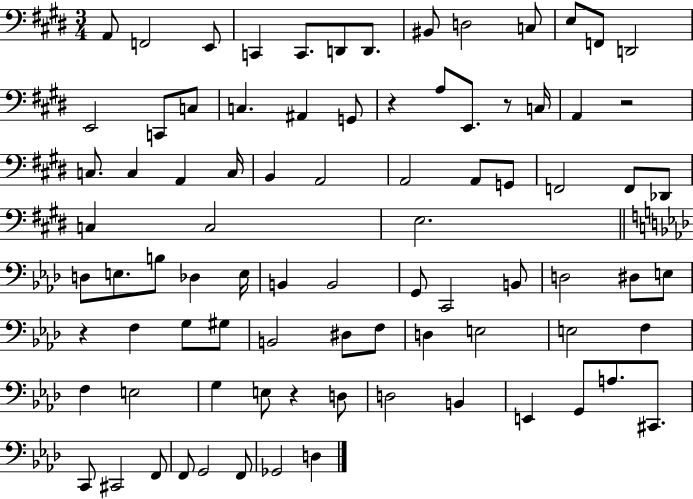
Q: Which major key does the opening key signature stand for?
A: E major